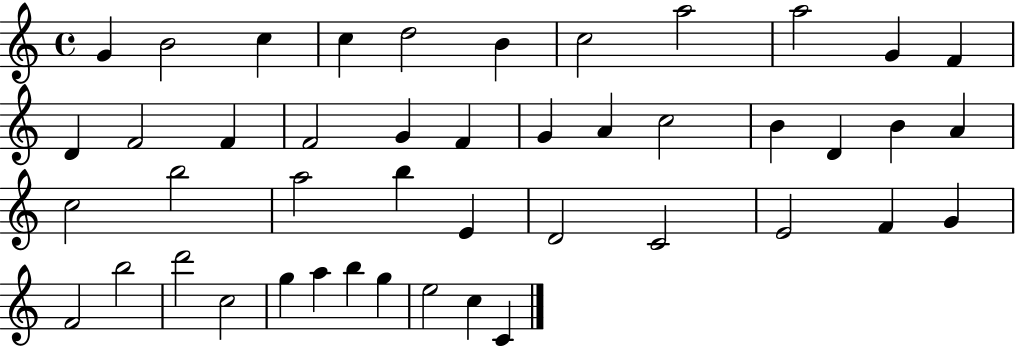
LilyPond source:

{
  \clef treble
  \time 4/4
  \defaultTimeSignature
  \key c \major
  g'4 b'2 c''4 | c''4 d''2 b'4 | c''2 a''2 | a''2 g'4 f'4 | \break d'4 f'2 f'4 | f'2 g'4 f'4 | g'4 a'4 c''2 | b'4 d'4 b'4 a'4 | \break c''2 b''2 | a''2 b''4 e'4 | d'2 c'2 | e'2 f'4 g'4 | \break f'2 b''2 | d'''2 c''2 | g''4 a''4 b''4 g''4 | e''2 c''4 c'4 | \break \bar "|."
}